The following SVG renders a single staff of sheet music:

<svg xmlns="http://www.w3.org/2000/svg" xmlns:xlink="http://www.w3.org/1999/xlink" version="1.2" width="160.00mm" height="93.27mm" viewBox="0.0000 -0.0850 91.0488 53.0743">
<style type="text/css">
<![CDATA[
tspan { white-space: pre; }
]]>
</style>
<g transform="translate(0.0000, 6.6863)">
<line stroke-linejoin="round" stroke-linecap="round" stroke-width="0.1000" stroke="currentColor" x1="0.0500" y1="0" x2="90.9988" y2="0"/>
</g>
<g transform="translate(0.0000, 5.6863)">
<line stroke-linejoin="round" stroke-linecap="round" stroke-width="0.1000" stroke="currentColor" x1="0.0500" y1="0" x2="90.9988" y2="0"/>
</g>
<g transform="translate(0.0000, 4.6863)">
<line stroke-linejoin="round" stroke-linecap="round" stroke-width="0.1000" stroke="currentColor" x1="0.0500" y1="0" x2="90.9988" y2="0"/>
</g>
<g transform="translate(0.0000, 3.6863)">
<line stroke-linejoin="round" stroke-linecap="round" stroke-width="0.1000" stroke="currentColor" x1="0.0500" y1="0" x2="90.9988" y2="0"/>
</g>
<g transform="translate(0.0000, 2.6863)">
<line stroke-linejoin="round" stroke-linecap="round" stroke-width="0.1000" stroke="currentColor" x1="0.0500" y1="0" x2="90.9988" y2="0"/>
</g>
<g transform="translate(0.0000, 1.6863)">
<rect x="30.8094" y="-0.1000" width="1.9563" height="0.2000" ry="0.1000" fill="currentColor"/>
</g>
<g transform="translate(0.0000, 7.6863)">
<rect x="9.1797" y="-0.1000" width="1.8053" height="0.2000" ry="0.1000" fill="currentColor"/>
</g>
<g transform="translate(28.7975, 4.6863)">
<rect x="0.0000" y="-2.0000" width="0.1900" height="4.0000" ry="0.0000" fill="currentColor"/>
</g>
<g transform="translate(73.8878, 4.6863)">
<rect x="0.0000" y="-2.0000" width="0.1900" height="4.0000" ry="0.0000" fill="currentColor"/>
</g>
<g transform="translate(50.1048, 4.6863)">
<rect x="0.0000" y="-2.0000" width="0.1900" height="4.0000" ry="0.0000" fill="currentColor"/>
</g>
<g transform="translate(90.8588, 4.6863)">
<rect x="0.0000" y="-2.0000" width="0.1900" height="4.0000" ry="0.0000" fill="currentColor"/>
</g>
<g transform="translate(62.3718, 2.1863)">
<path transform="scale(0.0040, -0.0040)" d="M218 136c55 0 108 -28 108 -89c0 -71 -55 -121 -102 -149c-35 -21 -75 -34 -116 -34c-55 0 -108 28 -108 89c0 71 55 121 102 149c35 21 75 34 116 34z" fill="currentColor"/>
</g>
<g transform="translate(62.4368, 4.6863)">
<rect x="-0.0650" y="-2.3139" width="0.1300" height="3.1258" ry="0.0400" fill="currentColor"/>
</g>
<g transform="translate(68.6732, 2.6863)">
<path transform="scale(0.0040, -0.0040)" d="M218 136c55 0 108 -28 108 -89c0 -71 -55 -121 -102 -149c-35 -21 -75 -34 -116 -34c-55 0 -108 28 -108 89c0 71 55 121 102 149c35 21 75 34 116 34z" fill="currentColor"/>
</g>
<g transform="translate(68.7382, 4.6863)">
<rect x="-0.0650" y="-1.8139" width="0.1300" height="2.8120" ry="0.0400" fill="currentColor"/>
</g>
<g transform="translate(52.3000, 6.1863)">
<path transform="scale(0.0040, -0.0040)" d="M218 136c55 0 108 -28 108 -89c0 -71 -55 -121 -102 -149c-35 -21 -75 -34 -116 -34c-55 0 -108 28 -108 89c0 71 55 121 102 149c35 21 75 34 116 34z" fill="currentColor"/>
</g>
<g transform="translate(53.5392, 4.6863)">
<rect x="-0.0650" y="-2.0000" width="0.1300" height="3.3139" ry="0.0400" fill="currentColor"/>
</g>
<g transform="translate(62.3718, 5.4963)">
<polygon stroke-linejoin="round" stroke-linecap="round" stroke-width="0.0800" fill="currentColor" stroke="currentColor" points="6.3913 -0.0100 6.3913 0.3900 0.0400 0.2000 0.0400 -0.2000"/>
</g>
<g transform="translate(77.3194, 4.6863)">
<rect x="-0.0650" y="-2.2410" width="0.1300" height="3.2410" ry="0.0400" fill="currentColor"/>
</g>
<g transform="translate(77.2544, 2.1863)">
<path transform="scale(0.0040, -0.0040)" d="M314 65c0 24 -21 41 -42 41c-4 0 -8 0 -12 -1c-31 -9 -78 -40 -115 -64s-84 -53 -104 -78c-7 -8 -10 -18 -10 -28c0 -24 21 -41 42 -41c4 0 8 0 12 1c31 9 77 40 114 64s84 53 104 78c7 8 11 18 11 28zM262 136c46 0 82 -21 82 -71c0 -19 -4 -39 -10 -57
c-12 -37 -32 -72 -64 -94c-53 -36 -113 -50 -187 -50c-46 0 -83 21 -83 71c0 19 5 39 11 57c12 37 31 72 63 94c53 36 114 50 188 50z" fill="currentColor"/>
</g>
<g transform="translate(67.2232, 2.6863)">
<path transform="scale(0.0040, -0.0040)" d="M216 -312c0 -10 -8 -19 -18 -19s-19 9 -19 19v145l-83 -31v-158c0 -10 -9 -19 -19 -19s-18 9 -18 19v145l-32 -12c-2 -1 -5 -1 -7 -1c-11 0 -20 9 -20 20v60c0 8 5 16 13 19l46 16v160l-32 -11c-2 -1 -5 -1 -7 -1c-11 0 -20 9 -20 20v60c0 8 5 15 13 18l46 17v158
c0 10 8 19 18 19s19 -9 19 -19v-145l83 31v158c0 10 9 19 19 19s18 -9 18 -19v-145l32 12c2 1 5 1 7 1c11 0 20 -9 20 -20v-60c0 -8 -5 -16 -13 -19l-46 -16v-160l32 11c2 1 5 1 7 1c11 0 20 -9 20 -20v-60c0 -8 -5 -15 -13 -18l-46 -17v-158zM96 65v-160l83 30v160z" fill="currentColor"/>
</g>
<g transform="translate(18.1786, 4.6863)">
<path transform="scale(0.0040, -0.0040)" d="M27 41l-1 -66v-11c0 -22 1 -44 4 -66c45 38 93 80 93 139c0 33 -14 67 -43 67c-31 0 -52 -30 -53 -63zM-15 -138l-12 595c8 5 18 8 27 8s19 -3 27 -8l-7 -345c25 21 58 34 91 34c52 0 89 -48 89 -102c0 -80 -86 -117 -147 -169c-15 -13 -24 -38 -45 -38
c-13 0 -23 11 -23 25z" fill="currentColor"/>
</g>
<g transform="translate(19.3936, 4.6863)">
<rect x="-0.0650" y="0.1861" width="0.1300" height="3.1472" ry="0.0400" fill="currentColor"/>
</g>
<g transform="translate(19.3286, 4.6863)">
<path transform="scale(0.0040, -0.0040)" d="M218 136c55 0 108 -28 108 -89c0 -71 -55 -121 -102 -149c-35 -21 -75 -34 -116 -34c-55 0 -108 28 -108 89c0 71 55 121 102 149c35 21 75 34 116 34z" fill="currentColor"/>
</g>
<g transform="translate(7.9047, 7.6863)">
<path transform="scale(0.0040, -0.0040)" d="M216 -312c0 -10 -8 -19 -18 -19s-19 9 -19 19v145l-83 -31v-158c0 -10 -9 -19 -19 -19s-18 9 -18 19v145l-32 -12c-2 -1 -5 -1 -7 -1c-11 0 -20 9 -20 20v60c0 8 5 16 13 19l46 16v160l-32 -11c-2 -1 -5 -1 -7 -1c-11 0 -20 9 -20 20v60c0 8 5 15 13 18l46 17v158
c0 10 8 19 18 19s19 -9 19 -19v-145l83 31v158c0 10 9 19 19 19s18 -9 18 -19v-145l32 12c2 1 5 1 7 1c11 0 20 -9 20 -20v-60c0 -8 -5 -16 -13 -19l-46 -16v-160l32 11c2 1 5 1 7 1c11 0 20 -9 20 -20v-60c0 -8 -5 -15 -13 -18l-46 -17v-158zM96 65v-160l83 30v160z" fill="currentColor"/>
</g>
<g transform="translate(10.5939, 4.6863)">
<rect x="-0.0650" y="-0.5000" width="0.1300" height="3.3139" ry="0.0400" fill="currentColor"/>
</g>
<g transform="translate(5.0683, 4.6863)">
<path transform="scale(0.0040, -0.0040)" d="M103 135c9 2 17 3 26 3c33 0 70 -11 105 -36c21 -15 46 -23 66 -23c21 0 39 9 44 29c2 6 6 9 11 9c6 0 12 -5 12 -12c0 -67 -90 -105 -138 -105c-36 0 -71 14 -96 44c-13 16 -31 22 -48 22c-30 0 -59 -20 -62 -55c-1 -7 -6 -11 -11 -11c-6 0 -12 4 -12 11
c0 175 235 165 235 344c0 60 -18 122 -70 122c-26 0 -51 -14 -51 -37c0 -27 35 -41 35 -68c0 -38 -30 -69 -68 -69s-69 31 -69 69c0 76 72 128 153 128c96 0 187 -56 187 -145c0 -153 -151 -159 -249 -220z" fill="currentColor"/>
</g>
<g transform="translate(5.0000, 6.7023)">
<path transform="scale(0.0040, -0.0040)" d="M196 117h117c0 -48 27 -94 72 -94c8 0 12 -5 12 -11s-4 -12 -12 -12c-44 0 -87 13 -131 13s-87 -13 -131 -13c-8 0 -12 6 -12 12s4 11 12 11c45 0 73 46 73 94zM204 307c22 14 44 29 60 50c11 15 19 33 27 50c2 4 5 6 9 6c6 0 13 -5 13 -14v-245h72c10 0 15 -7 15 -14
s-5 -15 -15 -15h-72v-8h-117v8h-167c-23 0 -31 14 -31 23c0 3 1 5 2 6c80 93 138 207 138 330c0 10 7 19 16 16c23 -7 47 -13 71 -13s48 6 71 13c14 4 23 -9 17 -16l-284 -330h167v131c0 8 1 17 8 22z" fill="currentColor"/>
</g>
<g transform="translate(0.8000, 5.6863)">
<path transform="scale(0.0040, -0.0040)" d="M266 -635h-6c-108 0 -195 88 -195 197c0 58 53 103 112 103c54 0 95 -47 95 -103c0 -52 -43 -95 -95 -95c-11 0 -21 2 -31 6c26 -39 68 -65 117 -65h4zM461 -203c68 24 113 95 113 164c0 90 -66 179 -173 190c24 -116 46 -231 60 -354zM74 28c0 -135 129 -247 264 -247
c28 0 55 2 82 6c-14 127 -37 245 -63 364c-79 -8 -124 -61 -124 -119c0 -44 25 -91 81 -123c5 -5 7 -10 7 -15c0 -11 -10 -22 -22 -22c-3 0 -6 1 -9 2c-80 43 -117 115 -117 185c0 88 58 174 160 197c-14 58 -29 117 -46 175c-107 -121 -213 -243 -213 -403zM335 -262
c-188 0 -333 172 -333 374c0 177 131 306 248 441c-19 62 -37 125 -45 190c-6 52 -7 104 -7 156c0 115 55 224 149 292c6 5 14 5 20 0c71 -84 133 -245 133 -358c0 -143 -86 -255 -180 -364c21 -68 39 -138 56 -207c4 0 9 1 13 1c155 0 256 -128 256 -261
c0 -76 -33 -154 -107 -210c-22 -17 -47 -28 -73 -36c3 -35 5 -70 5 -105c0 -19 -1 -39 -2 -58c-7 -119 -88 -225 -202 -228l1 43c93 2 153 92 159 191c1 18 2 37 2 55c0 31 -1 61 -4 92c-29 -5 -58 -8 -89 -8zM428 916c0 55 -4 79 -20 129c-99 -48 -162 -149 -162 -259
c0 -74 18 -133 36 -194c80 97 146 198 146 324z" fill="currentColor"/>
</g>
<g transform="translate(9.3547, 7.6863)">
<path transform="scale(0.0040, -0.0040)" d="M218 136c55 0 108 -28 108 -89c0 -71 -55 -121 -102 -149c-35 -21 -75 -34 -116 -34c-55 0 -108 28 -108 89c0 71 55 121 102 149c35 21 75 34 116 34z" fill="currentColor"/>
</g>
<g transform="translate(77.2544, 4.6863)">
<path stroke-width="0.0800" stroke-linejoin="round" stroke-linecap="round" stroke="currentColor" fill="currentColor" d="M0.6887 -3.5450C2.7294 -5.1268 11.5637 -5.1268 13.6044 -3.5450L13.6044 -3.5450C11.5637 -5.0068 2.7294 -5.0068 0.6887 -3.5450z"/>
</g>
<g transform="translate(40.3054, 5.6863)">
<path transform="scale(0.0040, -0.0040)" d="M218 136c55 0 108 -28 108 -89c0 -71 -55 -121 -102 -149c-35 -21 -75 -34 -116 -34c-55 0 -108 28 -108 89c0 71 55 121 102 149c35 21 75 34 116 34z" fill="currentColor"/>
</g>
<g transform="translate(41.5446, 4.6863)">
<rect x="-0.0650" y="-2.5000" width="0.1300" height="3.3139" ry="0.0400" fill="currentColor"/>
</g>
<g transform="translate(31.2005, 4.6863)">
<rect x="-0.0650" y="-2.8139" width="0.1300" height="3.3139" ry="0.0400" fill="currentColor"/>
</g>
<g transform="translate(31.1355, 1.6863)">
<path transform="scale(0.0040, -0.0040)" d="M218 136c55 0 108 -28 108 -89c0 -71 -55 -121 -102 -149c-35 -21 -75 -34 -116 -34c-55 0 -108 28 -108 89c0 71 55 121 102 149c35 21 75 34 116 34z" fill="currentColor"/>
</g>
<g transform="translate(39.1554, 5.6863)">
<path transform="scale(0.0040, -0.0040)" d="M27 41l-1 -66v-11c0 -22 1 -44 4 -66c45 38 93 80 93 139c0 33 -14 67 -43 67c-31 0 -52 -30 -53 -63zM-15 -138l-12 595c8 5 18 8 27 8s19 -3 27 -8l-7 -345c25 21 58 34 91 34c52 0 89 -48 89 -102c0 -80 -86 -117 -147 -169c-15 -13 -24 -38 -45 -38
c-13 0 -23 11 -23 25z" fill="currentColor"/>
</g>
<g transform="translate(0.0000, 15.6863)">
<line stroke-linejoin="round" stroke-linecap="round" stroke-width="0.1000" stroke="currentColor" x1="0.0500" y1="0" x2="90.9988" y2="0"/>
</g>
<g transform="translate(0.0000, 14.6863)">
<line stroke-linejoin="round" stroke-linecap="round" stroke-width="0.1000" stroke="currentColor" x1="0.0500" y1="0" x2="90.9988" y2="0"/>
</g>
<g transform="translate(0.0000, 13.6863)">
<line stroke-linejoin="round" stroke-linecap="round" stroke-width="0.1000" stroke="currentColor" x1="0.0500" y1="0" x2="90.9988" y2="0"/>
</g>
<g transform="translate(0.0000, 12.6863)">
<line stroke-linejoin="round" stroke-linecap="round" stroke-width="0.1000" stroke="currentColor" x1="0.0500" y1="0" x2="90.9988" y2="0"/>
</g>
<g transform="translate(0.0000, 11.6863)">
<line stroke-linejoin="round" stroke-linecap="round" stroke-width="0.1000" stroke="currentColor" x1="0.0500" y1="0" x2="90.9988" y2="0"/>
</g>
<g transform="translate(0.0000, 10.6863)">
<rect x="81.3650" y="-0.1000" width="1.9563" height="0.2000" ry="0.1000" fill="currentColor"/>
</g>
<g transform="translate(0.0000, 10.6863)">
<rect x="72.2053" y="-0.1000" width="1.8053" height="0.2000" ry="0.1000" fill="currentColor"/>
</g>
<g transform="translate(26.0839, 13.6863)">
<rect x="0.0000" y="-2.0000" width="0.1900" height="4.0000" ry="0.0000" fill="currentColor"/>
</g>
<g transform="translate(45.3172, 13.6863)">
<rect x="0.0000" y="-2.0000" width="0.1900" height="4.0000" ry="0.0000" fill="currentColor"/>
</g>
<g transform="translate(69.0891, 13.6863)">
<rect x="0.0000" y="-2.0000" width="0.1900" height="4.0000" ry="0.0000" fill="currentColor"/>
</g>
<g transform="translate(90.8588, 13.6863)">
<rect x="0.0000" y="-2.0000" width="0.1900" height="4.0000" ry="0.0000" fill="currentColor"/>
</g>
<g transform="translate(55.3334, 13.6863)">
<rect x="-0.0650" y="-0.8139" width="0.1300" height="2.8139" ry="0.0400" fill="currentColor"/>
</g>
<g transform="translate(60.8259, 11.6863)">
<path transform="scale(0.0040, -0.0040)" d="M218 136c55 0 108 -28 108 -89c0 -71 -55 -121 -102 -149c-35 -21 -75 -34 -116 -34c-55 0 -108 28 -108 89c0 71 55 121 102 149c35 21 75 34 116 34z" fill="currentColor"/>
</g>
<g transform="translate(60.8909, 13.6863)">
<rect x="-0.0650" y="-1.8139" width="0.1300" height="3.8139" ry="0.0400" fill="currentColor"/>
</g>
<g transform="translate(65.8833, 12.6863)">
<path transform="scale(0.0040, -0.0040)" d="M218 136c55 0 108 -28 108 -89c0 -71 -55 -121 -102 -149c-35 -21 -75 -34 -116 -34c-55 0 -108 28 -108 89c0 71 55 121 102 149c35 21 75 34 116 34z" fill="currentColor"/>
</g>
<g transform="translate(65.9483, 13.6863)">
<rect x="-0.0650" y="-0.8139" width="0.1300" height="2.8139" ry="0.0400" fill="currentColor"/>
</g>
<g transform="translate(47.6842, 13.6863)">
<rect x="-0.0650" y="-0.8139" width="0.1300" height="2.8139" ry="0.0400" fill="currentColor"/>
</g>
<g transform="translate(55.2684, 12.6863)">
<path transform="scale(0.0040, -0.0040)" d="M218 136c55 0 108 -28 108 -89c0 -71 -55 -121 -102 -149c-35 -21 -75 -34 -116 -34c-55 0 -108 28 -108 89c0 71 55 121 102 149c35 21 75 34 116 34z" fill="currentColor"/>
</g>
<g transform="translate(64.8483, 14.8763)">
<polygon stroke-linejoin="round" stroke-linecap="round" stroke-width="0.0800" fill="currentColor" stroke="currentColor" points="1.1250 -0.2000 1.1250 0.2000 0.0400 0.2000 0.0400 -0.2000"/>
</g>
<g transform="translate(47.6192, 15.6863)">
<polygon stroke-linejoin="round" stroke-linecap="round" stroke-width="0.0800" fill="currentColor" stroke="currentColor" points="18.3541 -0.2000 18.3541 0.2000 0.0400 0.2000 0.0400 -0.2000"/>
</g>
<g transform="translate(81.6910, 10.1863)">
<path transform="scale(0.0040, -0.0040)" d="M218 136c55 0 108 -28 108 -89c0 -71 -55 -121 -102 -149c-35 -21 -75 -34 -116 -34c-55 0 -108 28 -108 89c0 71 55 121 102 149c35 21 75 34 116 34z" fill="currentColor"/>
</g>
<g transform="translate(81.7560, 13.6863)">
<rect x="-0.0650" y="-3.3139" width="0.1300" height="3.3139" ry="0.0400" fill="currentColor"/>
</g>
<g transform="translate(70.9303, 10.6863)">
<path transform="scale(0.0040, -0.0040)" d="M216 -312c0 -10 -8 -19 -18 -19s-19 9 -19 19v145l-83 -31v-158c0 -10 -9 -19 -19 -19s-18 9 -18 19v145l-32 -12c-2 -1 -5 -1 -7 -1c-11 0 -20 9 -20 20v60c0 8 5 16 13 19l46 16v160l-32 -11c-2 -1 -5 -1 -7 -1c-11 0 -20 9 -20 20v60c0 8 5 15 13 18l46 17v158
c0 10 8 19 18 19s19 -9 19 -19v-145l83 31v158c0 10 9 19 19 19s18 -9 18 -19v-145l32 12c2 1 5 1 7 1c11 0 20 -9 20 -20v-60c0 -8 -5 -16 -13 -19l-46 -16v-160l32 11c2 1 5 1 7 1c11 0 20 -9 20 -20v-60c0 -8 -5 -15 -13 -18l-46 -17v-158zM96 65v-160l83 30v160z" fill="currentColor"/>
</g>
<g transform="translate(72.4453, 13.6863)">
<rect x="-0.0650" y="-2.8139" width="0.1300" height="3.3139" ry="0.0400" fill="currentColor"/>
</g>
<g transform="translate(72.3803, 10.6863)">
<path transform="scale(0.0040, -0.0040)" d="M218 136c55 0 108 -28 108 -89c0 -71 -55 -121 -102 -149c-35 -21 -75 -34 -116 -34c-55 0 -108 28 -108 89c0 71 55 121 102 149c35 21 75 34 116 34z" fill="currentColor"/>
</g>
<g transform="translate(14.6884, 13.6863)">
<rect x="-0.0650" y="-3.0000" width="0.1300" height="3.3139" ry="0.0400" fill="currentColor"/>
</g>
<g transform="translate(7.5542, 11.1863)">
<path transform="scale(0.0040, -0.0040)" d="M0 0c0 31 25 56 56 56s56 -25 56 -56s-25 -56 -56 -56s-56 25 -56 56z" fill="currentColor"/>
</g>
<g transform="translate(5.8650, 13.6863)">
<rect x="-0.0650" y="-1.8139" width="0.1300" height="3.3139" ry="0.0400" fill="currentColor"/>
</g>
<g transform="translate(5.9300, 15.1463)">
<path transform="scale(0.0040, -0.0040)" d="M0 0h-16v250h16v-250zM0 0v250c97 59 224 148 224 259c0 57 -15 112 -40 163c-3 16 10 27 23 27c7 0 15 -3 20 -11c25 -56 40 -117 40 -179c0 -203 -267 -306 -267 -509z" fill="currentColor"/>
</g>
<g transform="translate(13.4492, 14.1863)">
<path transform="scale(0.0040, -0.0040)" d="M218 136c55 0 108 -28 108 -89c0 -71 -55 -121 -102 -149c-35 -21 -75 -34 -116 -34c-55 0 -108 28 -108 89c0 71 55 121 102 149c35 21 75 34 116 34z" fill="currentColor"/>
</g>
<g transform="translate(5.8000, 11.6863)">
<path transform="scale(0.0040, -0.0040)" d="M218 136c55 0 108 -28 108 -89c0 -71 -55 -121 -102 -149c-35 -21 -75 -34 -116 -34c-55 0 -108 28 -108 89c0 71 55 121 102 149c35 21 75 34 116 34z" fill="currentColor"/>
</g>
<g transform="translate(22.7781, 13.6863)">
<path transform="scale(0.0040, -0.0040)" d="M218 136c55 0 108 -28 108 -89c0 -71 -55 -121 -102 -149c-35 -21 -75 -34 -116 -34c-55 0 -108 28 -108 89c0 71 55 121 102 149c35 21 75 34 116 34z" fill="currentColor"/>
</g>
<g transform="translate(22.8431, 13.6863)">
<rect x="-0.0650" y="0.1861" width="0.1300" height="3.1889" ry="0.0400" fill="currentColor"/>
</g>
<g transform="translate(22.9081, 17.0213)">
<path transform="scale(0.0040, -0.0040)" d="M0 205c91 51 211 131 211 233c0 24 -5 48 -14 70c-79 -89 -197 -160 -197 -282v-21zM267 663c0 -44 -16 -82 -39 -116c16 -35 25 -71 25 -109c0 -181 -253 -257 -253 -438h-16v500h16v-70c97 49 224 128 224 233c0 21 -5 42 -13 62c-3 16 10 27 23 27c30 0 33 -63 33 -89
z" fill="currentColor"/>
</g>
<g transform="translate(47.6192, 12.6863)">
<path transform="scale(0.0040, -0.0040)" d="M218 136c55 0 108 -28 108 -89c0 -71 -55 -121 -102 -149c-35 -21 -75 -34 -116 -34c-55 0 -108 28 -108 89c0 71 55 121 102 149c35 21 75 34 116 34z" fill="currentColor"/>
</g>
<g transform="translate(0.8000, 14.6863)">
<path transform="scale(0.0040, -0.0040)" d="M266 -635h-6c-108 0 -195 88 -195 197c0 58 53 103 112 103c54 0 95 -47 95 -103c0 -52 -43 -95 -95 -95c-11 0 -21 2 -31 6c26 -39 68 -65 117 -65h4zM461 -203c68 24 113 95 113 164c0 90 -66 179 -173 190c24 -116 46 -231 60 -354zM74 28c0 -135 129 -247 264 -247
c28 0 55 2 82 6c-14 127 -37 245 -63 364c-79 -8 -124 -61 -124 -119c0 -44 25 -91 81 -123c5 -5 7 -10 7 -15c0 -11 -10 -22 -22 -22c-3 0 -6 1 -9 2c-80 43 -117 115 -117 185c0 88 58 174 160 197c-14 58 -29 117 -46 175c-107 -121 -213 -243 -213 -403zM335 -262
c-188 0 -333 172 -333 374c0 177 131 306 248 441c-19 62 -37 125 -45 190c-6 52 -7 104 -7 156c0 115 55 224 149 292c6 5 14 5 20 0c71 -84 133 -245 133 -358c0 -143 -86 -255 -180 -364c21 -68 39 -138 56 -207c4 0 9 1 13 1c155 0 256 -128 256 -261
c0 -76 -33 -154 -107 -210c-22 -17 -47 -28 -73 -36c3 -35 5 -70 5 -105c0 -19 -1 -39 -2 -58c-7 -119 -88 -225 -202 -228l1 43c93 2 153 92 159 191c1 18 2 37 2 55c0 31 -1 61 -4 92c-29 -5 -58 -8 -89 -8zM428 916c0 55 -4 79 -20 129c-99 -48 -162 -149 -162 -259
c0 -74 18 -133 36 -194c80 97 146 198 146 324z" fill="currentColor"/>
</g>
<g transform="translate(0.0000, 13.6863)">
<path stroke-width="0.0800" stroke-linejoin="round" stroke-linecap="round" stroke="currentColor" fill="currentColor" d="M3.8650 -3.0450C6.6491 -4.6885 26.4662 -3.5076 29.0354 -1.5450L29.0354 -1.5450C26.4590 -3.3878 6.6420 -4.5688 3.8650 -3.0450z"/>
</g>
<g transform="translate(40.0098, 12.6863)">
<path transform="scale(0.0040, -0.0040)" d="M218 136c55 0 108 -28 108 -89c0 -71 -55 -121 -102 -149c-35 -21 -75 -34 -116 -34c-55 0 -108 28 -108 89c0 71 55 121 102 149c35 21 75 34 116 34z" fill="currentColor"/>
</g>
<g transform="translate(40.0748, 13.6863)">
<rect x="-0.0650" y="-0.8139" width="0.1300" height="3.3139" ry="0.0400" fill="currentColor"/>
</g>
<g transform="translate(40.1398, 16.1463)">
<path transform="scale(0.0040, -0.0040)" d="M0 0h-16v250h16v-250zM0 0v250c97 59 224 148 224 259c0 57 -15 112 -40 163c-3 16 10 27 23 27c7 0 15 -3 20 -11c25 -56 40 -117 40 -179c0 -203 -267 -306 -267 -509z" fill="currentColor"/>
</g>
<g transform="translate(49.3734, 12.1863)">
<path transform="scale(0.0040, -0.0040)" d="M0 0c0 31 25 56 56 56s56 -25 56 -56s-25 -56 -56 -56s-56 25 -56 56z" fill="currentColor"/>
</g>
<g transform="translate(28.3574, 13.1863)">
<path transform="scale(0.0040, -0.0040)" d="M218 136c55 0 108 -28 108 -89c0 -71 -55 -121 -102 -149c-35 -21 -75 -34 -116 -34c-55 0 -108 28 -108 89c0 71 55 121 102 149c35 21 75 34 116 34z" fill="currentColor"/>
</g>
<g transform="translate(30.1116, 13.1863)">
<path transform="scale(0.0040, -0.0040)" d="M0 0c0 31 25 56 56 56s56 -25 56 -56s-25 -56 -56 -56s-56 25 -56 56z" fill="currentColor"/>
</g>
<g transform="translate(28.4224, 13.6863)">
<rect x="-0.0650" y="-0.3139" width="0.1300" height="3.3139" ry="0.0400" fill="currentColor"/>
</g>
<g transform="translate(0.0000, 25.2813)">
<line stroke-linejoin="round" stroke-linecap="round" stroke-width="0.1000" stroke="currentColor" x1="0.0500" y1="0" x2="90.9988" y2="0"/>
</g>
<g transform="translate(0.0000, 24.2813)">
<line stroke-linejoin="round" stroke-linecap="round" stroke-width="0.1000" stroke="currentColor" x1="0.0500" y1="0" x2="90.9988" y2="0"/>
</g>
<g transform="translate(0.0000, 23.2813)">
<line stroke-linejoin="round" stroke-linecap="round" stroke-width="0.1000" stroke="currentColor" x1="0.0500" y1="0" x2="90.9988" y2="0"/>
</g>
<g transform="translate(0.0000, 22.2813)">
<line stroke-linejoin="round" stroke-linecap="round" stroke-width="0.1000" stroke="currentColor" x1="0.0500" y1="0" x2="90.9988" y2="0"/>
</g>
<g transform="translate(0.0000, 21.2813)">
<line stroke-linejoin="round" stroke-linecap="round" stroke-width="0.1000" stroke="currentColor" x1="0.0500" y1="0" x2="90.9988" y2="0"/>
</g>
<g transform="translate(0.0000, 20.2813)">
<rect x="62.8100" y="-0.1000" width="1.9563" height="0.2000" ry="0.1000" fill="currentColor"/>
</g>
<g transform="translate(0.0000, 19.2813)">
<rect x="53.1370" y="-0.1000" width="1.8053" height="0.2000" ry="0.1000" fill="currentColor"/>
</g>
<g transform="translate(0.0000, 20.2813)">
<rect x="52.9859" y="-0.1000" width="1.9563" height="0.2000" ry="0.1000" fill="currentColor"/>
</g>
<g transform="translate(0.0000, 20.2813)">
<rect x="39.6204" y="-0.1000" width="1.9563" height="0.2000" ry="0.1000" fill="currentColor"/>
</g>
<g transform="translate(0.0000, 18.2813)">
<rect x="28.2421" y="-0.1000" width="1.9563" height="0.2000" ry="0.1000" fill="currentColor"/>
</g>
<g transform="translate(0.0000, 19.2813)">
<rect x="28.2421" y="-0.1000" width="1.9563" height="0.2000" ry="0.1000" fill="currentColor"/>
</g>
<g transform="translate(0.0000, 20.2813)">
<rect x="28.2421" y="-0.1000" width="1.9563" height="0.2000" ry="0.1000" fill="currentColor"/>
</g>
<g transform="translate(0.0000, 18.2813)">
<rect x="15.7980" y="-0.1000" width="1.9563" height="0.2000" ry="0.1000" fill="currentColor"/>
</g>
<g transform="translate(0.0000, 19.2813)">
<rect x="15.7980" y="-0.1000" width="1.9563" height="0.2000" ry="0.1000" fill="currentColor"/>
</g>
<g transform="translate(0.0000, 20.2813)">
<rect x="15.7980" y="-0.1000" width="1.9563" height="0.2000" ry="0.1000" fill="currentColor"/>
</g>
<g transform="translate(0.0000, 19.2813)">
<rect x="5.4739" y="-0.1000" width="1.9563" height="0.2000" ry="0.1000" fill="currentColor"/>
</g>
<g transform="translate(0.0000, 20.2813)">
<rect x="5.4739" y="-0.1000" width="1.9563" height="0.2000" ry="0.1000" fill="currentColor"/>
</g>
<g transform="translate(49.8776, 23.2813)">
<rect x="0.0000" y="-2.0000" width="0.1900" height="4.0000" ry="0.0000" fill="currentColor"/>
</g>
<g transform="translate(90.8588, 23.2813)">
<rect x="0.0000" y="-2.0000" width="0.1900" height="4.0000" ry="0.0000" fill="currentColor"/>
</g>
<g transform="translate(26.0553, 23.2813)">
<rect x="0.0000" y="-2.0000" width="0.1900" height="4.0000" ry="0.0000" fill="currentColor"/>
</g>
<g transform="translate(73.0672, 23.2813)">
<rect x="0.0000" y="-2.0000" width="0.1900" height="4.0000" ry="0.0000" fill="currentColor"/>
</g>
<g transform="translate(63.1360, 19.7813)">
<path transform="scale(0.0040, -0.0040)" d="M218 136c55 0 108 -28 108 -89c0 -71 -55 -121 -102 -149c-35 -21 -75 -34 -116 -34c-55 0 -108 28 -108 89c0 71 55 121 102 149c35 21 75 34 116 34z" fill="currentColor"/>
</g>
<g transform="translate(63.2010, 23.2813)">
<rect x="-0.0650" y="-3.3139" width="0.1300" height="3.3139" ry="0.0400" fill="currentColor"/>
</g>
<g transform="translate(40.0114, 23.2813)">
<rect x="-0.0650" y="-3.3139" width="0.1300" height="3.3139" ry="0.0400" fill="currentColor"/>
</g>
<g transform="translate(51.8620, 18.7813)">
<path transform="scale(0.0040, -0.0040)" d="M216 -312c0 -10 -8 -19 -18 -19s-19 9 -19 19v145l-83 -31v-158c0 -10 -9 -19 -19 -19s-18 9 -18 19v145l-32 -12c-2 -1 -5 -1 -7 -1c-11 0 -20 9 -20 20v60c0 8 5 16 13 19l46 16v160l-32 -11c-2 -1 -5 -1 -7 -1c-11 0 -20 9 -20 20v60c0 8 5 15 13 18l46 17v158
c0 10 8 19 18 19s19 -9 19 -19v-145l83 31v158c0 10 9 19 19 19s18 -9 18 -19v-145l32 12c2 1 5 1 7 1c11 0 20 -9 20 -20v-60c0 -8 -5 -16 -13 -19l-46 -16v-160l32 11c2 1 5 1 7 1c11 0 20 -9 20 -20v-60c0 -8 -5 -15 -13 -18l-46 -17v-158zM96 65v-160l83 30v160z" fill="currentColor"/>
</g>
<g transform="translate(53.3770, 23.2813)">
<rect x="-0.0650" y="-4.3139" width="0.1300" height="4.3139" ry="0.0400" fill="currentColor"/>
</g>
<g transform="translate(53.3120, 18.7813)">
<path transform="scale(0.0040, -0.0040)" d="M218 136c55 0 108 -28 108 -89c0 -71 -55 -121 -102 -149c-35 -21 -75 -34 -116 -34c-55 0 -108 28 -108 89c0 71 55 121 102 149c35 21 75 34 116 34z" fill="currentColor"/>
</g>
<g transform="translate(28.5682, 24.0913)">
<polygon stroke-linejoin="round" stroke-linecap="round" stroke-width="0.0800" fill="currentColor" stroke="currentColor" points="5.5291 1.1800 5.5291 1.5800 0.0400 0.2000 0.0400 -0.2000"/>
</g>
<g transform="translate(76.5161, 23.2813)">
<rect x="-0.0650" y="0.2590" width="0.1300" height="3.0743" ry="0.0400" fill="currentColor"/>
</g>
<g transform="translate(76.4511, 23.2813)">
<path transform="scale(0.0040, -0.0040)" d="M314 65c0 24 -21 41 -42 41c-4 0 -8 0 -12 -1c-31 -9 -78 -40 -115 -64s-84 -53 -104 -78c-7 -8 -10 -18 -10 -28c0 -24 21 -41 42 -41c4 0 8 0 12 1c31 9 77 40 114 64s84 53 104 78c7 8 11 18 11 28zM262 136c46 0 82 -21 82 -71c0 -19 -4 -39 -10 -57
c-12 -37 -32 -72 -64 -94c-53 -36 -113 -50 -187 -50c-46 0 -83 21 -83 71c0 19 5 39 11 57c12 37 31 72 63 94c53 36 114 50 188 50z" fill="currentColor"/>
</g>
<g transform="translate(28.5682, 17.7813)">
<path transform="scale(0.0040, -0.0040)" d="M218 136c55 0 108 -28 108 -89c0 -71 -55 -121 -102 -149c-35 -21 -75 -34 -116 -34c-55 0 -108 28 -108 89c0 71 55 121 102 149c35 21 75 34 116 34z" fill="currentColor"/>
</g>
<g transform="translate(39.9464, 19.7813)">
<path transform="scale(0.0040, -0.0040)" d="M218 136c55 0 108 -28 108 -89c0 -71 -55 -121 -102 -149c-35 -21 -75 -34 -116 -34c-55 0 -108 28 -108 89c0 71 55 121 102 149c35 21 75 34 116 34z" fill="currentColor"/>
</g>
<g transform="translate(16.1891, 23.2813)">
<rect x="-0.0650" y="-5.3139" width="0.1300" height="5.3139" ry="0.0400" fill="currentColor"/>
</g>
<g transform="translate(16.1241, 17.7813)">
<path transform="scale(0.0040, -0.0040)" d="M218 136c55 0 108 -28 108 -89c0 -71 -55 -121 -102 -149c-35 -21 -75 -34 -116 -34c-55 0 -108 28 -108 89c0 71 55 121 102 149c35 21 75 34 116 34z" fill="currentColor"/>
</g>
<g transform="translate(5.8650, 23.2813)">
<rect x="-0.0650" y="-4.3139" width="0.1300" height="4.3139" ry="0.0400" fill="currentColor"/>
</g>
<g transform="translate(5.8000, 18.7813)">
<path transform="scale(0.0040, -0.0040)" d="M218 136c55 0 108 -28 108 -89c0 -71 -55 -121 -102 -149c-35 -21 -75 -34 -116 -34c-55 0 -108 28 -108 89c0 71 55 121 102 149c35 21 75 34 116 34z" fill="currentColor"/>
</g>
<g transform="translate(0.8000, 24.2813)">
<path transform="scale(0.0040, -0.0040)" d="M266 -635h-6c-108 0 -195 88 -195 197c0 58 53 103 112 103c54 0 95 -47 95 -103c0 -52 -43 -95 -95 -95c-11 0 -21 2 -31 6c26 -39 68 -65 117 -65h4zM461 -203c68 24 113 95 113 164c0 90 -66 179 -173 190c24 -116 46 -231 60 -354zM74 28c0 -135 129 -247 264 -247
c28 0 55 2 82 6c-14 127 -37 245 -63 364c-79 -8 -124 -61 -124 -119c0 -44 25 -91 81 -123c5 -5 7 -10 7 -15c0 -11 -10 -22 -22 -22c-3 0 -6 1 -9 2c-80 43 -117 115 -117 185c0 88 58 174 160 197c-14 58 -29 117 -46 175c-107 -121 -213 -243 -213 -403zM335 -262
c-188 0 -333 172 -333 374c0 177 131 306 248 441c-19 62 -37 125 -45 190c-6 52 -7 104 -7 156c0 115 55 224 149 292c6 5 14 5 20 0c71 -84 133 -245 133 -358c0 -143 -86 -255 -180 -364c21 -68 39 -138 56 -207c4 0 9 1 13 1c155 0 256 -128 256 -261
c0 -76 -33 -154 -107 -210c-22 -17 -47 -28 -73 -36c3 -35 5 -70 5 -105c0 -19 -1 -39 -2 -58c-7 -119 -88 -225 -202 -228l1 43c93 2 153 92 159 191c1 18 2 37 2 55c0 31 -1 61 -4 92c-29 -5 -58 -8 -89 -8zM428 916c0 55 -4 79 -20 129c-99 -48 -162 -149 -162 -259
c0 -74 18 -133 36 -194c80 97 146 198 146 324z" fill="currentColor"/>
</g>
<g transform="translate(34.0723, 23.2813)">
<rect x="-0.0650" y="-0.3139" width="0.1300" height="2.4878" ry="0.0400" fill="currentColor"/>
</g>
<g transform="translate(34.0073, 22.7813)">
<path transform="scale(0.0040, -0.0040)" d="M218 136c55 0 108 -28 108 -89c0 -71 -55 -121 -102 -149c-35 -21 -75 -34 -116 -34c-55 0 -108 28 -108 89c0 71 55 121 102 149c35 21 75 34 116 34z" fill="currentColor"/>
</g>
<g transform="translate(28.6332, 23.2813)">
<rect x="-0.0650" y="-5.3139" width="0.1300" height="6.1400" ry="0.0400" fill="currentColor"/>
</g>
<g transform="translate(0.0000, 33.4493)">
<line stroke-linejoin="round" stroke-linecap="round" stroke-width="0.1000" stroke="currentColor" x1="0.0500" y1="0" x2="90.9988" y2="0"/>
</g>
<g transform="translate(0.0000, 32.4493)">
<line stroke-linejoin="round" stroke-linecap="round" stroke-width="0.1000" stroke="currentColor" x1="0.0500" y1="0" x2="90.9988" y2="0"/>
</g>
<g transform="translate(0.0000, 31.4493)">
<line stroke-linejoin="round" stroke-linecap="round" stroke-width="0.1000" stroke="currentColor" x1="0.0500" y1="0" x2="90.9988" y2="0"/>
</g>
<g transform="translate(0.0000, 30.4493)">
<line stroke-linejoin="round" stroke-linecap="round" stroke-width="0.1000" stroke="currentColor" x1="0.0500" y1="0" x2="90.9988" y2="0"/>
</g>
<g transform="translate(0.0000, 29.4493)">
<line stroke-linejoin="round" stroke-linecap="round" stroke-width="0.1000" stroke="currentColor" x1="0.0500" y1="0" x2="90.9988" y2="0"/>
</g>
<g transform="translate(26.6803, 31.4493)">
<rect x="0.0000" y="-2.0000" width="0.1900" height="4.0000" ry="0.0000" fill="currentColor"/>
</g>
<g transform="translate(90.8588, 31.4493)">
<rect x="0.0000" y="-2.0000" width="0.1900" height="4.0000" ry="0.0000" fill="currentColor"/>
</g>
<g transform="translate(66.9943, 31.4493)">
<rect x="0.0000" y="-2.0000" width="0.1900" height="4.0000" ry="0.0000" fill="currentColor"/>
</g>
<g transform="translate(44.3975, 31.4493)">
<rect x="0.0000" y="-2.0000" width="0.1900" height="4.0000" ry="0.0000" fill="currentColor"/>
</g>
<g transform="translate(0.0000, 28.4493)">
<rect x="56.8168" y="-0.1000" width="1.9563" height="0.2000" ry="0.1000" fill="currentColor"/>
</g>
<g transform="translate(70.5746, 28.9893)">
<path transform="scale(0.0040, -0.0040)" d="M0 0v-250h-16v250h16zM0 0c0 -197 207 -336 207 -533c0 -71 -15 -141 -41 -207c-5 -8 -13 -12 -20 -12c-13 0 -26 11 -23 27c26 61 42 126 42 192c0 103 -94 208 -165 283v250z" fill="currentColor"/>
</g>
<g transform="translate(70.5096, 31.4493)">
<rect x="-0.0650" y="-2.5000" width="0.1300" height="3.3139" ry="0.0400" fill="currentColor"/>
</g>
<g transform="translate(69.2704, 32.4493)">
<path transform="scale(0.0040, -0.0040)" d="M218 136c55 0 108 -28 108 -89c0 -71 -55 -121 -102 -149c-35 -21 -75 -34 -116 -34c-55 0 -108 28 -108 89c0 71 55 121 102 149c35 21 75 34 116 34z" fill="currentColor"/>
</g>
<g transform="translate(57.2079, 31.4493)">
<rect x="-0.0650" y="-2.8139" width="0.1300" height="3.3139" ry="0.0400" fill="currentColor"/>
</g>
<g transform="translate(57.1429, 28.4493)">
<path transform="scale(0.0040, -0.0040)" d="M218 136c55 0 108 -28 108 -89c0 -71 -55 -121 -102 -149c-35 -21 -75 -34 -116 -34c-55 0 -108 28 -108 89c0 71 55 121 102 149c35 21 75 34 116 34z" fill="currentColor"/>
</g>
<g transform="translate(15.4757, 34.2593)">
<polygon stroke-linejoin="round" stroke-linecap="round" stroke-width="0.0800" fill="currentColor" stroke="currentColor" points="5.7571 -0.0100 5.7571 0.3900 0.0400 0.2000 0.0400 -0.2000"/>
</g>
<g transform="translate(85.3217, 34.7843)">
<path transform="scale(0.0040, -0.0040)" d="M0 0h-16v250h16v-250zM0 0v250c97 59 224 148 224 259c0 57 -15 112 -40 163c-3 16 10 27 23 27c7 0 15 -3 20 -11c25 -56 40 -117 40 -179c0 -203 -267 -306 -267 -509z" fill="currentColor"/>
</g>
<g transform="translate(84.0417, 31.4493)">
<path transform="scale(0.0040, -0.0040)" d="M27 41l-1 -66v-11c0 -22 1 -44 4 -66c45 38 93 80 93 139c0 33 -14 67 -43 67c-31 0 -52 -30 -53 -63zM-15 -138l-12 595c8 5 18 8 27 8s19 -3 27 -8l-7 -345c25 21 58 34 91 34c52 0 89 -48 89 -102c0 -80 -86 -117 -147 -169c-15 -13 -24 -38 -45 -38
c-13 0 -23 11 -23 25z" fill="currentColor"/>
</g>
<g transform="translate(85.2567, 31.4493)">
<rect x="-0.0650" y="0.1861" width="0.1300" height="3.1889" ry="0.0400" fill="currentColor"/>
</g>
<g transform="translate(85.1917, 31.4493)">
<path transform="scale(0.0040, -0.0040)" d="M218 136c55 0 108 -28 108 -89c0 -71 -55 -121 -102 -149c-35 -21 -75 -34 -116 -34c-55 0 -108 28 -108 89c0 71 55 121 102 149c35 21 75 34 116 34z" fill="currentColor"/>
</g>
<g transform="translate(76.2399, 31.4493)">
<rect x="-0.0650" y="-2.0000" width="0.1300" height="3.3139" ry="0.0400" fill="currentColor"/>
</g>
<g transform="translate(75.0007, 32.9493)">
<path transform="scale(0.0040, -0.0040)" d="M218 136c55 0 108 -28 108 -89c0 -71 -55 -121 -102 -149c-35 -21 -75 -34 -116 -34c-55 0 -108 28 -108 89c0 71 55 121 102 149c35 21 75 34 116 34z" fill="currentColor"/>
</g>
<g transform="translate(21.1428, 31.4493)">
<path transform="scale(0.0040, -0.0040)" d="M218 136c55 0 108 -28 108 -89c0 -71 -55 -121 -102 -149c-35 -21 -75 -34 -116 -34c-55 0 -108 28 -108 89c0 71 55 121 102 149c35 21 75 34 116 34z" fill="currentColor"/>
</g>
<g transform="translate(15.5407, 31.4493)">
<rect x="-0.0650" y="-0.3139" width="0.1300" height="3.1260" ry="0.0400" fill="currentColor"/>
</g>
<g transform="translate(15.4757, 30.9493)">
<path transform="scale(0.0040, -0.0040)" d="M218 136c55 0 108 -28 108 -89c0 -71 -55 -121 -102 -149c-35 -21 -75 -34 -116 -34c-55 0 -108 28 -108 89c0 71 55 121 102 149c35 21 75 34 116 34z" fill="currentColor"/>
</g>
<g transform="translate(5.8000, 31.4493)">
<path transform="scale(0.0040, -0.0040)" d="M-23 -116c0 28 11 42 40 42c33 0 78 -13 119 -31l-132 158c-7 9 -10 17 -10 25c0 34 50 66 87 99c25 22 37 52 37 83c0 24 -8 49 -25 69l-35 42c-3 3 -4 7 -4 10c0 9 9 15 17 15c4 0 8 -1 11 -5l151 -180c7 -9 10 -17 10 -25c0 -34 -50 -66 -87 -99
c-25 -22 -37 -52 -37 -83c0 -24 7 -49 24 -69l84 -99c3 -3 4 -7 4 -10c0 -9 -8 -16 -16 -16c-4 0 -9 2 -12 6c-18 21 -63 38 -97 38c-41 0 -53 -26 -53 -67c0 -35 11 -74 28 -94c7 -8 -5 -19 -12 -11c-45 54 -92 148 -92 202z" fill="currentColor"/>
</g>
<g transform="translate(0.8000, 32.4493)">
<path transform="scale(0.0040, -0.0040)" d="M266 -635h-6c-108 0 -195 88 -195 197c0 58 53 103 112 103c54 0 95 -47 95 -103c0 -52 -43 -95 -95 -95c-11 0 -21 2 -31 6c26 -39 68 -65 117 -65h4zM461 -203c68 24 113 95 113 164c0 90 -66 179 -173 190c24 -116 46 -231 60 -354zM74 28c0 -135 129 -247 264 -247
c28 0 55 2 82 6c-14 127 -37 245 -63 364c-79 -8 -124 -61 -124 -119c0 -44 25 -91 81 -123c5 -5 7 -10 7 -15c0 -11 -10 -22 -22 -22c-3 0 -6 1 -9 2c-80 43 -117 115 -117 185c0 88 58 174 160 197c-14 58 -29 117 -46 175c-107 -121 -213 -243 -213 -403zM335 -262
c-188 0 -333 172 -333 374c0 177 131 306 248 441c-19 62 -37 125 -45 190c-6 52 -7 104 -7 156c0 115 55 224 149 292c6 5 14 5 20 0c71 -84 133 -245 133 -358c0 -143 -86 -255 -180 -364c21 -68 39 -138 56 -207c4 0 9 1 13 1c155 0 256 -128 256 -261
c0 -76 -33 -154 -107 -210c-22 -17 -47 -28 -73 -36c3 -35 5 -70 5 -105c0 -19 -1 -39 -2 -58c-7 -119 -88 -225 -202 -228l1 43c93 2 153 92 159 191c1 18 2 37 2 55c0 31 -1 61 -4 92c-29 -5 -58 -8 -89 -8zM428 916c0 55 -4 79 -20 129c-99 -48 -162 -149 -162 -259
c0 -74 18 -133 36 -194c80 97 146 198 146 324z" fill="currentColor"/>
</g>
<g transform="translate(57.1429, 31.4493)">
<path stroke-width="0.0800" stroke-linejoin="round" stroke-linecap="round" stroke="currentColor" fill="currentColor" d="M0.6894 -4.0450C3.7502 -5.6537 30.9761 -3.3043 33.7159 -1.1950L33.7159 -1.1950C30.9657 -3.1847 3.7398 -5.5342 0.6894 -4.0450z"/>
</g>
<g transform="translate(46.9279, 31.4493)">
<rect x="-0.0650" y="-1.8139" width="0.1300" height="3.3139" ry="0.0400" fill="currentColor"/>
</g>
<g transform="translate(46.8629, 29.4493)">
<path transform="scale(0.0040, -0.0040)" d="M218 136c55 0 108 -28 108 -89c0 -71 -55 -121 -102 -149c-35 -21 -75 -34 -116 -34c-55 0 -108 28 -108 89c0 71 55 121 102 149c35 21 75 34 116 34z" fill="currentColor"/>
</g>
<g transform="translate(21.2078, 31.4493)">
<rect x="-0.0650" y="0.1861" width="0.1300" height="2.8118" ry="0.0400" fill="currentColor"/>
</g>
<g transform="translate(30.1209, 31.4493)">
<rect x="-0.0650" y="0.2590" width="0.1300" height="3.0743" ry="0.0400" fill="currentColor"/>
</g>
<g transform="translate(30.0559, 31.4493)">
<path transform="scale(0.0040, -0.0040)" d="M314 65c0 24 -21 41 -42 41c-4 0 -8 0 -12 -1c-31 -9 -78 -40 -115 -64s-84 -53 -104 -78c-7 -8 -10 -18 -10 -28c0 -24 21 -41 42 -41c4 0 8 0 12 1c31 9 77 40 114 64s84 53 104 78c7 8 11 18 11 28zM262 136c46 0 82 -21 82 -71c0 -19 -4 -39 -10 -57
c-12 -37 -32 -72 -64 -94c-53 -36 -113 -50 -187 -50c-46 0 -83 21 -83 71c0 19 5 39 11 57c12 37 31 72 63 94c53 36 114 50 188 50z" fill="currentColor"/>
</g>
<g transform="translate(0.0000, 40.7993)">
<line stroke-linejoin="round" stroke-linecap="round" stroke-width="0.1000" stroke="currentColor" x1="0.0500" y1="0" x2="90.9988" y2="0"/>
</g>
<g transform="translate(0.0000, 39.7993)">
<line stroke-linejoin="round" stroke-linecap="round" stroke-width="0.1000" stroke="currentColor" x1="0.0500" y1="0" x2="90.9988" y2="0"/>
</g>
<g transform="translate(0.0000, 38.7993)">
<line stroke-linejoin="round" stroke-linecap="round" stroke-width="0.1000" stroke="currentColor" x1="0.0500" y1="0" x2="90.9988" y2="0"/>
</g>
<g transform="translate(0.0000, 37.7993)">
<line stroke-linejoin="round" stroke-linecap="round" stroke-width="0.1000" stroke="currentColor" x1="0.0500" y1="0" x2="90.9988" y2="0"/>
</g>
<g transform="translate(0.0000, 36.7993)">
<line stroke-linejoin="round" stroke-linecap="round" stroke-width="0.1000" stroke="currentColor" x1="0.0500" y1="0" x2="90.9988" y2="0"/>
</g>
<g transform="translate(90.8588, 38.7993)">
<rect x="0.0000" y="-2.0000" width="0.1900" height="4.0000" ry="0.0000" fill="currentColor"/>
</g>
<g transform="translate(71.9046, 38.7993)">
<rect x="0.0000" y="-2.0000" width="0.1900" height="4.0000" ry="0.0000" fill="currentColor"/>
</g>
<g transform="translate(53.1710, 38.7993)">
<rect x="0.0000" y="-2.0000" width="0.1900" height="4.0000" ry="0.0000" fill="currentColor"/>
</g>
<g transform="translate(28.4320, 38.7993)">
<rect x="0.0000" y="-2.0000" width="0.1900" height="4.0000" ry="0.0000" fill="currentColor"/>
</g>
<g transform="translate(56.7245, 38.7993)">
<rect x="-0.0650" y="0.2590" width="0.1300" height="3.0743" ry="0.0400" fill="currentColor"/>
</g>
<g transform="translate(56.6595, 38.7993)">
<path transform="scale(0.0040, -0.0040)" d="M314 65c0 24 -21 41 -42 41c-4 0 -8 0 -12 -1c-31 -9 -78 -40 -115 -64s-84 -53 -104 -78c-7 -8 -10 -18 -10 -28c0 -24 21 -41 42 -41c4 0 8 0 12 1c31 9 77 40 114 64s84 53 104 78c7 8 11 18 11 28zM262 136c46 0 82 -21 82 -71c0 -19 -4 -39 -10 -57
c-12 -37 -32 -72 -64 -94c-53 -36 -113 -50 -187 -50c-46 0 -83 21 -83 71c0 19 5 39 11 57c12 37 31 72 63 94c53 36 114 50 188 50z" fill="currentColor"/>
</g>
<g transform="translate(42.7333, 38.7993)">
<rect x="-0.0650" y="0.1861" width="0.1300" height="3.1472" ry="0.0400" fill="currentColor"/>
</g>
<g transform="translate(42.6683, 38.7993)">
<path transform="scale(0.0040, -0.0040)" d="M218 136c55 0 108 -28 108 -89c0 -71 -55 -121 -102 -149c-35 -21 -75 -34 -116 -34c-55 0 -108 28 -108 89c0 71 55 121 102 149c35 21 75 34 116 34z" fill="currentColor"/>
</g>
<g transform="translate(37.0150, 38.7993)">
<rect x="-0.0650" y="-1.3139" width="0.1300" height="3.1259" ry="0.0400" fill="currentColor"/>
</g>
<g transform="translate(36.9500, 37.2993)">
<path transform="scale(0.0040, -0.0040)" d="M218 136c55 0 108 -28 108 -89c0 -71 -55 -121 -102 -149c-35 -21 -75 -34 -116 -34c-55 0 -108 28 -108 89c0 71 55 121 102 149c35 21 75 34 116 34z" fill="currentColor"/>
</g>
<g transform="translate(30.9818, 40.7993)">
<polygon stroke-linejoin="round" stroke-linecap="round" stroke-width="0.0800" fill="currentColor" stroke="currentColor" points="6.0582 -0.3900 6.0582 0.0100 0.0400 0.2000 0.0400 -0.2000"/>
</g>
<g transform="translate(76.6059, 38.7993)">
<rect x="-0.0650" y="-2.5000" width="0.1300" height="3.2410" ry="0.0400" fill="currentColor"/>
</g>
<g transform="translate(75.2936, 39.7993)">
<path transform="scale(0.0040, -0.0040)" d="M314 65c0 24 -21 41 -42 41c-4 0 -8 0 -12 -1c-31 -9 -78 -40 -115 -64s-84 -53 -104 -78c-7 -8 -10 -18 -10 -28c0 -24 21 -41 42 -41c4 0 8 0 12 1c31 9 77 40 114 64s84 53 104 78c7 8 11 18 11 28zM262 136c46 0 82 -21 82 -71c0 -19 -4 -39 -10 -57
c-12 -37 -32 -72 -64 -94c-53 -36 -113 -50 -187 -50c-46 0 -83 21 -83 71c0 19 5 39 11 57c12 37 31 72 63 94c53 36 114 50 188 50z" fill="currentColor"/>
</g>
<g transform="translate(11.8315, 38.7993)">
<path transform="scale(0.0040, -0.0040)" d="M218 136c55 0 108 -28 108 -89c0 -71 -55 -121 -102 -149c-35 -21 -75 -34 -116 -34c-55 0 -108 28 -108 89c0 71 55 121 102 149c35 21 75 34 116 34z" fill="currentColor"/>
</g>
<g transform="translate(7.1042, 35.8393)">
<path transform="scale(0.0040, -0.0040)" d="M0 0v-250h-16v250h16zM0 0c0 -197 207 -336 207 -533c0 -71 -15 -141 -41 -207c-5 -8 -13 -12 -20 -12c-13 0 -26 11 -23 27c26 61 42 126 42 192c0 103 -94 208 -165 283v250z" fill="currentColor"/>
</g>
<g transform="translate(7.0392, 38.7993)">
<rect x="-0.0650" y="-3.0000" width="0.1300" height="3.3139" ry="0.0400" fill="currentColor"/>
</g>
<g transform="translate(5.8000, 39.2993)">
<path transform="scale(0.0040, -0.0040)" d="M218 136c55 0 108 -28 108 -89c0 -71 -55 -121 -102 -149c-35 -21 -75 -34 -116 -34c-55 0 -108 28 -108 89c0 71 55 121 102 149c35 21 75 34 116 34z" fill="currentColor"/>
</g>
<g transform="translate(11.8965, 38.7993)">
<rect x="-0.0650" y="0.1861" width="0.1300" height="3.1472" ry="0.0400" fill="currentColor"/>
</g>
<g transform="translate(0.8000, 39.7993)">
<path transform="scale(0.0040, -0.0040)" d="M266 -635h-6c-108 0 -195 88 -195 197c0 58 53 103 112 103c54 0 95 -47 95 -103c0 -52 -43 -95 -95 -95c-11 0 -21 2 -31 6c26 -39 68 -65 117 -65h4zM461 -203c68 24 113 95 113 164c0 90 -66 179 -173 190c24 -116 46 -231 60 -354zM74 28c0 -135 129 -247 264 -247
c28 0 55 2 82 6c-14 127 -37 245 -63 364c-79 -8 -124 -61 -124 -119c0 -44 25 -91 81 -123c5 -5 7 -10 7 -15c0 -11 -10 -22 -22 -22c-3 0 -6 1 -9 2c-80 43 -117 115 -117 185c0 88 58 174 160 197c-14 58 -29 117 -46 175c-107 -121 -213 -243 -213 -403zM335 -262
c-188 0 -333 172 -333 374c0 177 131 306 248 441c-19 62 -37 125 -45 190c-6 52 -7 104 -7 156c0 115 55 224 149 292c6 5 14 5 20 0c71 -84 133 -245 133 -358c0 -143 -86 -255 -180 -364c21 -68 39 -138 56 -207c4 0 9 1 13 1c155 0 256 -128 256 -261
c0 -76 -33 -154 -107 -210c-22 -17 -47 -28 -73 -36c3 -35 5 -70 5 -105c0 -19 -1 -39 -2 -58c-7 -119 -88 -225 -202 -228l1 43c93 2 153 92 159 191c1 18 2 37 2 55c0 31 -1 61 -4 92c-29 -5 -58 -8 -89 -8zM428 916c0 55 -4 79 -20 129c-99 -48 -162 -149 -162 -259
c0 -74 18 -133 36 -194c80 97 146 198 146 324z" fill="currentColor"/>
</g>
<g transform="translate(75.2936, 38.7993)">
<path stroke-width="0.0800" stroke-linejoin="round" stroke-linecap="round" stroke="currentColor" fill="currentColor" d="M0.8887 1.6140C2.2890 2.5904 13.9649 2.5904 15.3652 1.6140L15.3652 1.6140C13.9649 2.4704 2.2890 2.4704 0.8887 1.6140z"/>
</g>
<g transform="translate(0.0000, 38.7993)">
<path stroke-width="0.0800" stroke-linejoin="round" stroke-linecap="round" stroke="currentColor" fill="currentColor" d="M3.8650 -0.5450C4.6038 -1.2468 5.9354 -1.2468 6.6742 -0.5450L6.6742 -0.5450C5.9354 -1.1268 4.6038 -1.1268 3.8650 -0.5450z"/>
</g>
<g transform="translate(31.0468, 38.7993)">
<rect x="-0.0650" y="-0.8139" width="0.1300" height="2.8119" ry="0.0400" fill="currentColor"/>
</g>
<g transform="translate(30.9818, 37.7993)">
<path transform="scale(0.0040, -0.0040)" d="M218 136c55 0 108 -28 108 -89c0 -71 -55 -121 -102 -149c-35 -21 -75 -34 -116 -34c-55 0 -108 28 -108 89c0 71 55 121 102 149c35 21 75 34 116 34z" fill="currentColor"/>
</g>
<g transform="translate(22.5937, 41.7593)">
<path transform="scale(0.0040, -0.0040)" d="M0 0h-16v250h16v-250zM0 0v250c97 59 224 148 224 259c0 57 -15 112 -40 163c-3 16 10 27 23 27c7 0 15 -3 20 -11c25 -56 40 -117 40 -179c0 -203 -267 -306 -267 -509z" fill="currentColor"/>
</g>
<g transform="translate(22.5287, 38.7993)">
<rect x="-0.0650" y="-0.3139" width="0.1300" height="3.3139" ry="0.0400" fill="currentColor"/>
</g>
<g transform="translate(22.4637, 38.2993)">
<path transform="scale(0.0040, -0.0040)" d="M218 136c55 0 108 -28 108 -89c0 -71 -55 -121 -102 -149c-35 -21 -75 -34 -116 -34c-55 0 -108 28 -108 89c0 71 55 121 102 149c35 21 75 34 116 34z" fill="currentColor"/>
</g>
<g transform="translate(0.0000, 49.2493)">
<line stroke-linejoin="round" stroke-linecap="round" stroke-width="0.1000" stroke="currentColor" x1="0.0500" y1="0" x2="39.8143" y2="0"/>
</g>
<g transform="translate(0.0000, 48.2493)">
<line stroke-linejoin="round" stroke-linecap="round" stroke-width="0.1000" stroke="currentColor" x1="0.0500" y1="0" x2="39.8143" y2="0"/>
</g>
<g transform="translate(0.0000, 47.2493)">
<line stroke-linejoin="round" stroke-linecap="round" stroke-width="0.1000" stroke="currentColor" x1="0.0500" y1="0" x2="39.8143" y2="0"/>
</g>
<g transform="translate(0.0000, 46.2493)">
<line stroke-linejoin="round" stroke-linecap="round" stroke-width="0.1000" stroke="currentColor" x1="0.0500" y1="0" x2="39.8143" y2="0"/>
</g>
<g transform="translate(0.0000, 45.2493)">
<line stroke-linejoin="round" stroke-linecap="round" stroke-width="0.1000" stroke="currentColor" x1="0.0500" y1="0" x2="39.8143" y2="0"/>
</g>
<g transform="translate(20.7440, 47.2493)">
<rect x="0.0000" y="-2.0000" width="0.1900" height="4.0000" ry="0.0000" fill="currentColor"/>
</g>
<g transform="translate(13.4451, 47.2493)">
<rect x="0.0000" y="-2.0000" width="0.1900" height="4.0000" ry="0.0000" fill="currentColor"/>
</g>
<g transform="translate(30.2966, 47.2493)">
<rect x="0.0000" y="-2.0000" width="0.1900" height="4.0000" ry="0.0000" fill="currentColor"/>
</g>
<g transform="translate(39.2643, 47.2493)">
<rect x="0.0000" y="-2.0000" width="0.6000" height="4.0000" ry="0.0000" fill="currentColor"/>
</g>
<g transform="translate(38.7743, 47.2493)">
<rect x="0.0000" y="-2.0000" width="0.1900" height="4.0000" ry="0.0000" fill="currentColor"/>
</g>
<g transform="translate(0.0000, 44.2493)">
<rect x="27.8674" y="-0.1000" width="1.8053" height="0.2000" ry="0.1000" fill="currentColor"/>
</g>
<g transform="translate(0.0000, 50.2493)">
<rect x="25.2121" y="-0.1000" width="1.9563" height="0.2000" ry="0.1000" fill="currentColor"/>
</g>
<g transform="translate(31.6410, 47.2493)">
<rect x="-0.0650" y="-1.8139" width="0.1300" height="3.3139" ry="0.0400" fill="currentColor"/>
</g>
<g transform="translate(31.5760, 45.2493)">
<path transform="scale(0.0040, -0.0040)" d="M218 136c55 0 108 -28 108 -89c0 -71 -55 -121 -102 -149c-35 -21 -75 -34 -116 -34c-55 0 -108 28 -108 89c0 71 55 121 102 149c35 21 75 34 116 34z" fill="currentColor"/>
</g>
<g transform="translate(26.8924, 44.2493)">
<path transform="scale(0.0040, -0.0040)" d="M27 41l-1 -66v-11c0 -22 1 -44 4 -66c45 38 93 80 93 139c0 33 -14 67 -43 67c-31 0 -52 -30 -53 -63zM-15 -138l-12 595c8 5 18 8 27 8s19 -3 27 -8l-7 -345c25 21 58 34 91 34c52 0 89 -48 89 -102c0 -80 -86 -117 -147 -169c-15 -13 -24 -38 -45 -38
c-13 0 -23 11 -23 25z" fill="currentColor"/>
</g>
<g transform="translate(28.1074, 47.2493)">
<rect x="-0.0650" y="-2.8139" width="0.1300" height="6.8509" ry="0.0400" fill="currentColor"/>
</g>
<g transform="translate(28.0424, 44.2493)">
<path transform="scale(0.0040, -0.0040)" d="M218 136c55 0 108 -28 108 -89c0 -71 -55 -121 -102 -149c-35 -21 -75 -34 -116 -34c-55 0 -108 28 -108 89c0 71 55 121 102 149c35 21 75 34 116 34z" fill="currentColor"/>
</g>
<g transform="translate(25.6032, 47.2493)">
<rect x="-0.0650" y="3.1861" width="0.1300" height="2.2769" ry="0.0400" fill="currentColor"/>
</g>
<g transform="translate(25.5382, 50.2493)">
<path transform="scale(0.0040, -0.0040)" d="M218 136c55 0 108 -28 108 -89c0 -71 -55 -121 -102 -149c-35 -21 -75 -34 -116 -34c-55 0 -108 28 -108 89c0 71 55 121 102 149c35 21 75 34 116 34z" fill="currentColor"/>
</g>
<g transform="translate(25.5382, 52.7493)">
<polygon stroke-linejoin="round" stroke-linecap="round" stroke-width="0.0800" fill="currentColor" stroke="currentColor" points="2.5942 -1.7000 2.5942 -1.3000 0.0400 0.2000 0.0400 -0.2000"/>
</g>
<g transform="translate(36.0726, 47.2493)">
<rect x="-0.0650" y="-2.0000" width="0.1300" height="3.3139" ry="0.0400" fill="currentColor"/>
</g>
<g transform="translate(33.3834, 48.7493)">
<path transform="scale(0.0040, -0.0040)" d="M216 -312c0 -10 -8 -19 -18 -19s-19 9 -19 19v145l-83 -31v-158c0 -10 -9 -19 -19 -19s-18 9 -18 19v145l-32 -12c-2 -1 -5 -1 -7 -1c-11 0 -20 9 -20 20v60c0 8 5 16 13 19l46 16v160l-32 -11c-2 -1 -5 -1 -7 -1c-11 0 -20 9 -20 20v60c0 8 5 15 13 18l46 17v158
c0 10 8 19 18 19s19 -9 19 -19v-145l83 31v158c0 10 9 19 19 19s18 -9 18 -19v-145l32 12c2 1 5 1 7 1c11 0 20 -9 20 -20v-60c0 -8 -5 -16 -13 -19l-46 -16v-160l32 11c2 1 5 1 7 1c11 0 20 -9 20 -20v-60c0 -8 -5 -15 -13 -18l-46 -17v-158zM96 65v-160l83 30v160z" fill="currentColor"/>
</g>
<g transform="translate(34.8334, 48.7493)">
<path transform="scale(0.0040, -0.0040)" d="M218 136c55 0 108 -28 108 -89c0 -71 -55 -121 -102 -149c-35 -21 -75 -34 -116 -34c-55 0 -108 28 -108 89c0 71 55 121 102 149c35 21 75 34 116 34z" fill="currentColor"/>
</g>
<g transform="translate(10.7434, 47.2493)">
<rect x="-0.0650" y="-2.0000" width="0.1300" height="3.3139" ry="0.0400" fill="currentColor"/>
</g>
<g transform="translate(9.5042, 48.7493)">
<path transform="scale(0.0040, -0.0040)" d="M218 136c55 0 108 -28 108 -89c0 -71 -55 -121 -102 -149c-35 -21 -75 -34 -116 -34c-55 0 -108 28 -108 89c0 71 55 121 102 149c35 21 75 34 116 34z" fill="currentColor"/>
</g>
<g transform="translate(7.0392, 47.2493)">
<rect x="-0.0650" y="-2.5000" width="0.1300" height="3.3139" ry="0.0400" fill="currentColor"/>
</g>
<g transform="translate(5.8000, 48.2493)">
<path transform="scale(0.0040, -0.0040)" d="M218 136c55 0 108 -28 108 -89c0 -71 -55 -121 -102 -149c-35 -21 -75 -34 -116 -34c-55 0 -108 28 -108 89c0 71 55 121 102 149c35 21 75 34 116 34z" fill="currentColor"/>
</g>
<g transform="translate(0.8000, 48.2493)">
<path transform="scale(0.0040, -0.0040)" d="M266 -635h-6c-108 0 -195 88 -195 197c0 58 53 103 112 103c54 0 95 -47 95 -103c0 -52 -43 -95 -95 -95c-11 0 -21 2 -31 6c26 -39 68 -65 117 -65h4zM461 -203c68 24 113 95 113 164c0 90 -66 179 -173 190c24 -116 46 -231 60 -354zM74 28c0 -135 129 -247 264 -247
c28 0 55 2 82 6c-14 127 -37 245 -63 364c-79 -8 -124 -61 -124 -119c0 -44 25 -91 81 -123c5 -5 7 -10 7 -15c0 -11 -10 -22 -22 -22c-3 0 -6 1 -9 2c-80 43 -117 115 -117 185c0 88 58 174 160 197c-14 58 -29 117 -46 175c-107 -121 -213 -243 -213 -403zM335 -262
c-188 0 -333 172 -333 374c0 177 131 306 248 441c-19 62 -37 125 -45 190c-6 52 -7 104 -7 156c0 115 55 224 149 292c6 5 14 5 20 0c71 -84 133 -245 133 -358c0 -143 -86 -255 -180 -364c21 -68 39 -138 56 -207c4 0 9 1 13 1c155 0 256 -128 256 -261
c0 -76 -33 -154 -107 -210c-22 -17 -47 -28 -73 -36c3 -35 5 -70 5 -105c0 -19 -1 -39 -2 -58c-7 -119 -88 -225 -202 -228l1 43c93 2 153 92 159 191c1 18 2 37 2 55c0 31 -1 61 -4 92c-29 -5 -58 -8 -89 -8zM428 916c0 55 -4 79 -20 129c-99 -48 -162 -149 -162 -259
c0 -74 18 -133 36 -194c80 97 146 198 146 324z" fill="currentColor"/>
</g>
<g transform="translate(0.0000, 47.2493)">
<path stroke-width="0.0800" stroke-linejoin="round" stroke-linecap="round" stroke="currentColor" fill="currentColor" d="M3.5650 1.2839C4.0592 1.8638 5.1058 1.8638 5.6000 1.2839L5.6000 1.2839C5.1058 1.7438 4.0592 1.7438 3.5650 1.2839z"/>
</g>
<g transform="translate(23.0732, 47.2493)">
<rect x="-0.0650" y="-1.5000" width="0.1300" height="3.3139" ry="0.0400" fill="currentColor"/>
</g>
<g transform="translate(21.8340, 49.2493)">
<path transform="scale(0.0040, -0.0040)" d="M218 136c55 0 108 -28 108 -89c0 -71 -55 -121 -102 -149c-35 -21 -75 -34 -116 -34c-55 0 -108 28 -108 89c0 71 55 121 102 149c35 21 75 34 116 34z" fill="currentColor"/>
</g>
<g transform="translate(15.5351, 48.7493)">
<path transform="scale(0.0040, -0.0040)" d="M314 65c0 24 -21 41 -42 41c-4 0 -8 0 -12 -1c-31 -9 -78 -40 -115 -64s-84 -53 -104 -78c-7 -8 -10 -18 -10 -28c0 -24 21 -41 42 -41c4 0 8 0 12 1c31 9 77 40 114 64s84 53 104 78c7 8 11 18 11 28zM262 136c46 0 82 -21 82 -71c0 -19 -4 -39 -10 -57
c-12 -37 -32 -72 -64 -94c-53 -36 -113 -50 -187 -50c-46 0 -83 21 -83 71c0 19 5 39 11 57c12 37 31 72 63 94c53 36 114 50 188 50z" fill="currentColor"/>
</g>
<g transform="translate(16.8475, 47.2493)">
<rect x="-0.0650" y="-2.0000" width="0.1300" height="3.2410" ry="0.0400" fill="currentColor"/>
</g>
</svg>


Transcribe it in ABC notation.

X:1
T:
M:2/4
L:1/8
K:C
^C2 _B2 | a2 _G2 | F2 g ^f | (g4 |
f3/2 A2 B/2 | c3) d | d3/2 d f d/2 | ^a2 b2 |
d'2 f'2 | f' c b2 | ^d'2 b2 | B4 |
z2 c B | B4 | f2 (a2 | G F2 _B |
A) B2 c | d e B2 | B4 | G4- |
G2 F2 | F4 | E2 C _a | f2 ^F2 |]